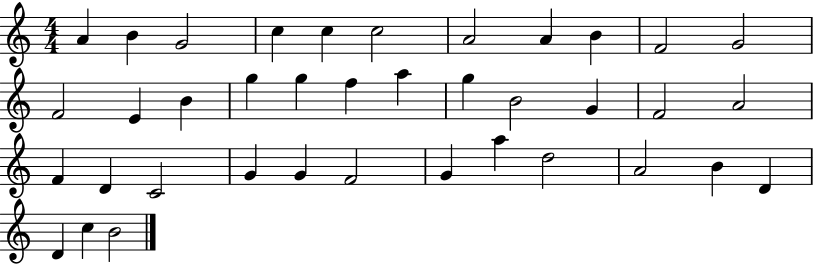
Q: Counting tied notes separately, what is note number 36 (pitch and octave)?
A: D4